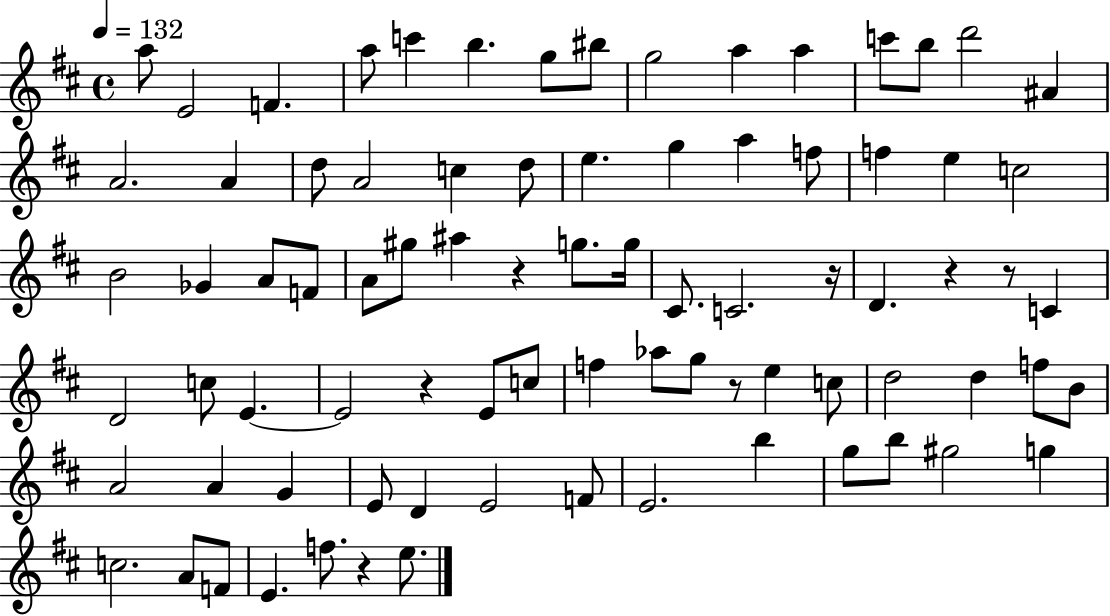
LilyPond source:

{
  \clef treble
  \time 4/4
  \defaultTimeSignature
  \key d \major
  \tempo 4 = 132
  a''8 e'2 f'4. | a''8 c'''4 b''4. g''8 bis''8 | g''2 a''4 a''4 | c'''8 b''8 d'''2 ais'4 | \break a'2. a'4 | d''8 a'2 c''4 d''8 | e''4. g''4 a''4 f''8 | f''4 e''4 c''2 | \break b'2 ges'4 a'8 f'8 | a'8 gis''8 ais''4 r4 g''8. g''16 | cis'8. c'2. r16 | d'4. r4 r8 c'4 | \break d'2 c''8 e'4.~ | e'2 r4 e'8 c''8 | f''4 aes''8 g''8 r8 e''4 c''8 | d''2 d''4 f''8 b'8 | \break a'2 a'4 g'4 | e'8 d'4 e'2 f'8 | e'2. b''4 | g''8 b''8 gis''2 g''4 | \break c''2. a'8 f'8 | e'4. f''8. r4 e''8. | \bar "|."
}